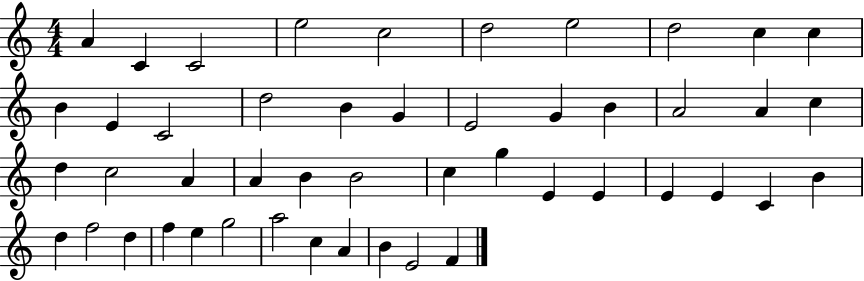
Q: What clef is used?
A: treble